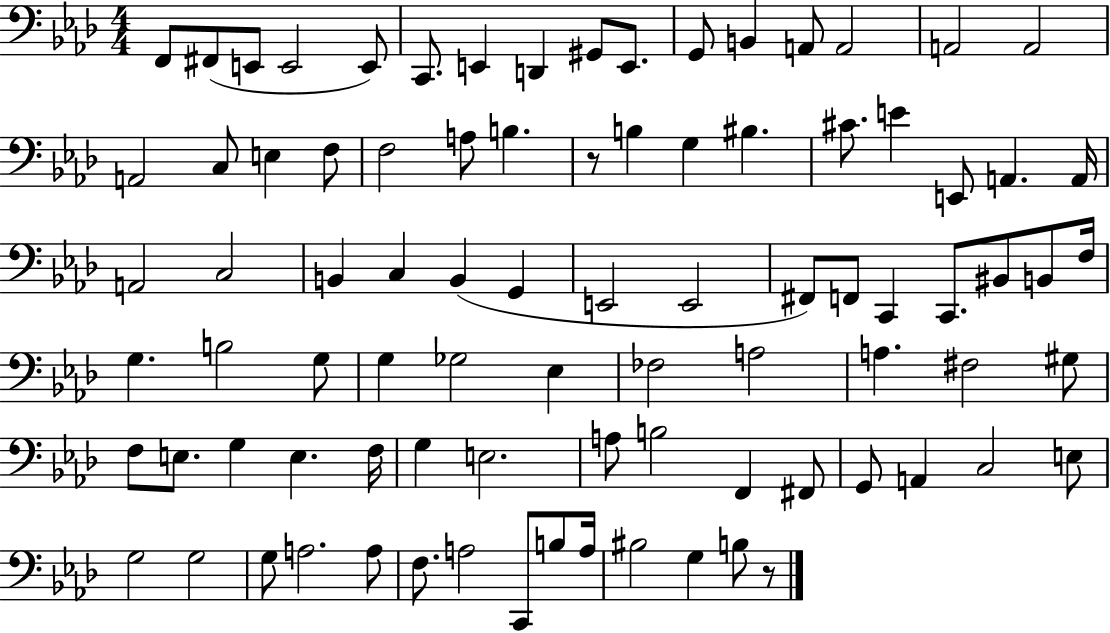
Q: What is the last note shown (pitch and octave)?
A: B3